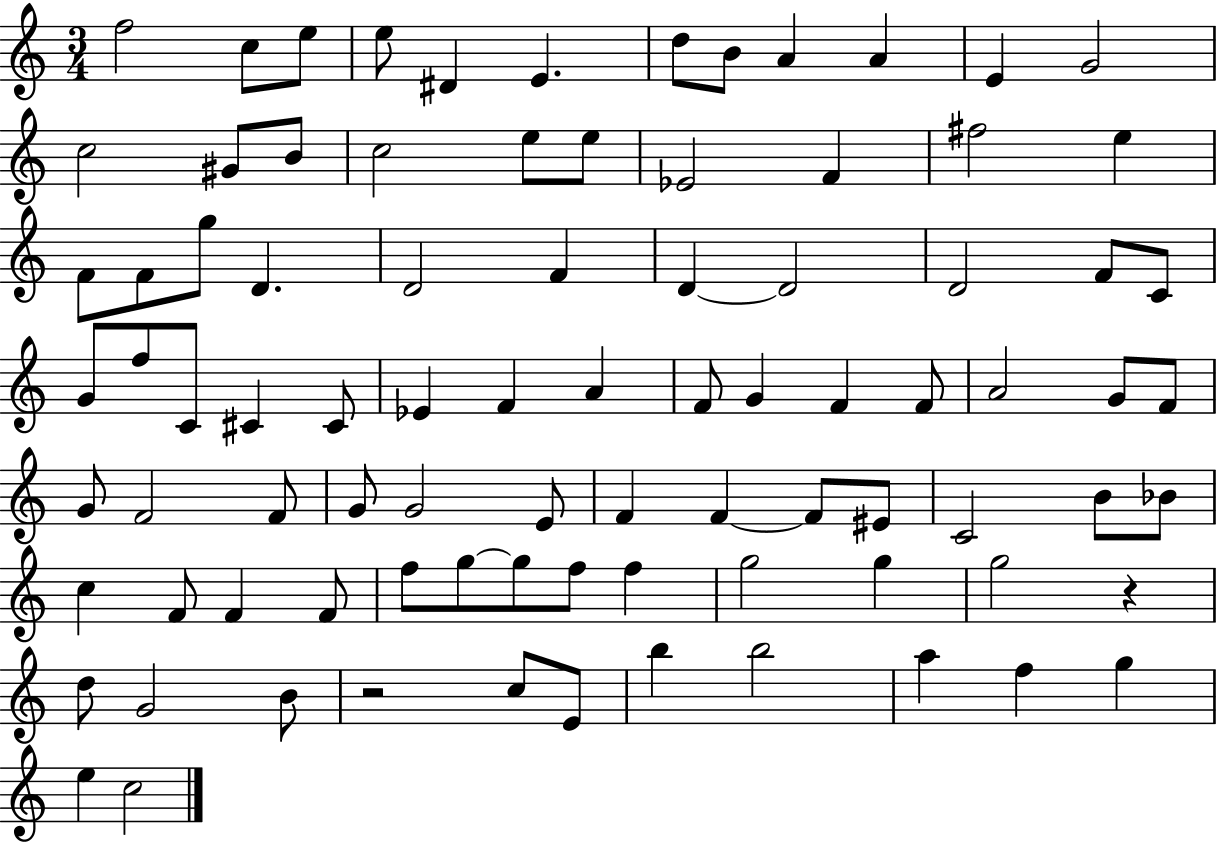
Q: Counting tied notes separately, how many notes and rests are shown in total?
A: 87